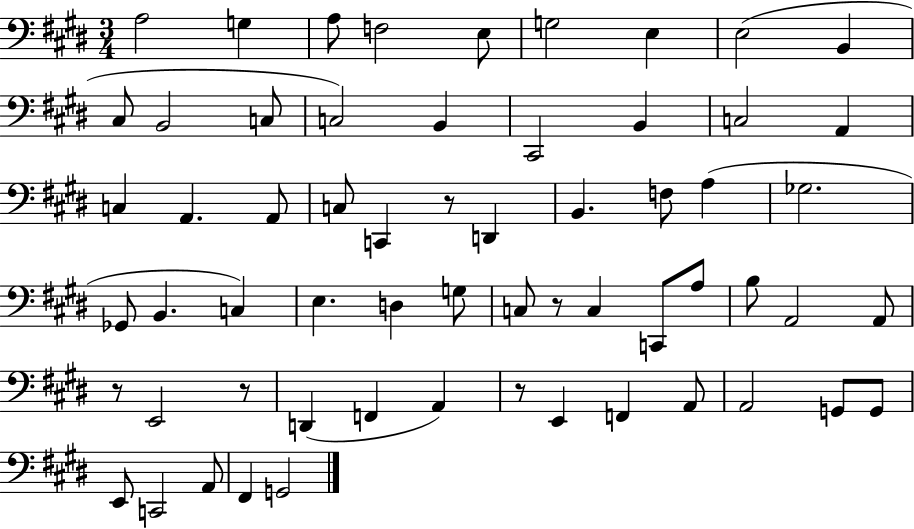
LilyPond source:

{
  \clef bass
  \numericTimeSignature
  \time 3/4
  \key e \major
  a2 g4 | a8 f2 e8 | g2 e4 | e2( b,4 | \break cis8 b,2 c8 | c2) b,4 | cis,2 b,4 | c2 a,4 | \break c4 a,4. a,8 | c8 c,4 r8 d,4 | b,4. f8 a4( | ges2. | \break ges,8 b,4. c4) | e4. d4 g8 | c8 r8 c4 c,8 a8 | b8 a,2 a,8 | \break r8 e,2 r8 | d,4( f,4 a,4) | r8 e,4 f,4 a,8 | a,2 g,8 g,8 | \break e,8 c,2 a,8 | fis,4 g,2 | \bar "|."
}